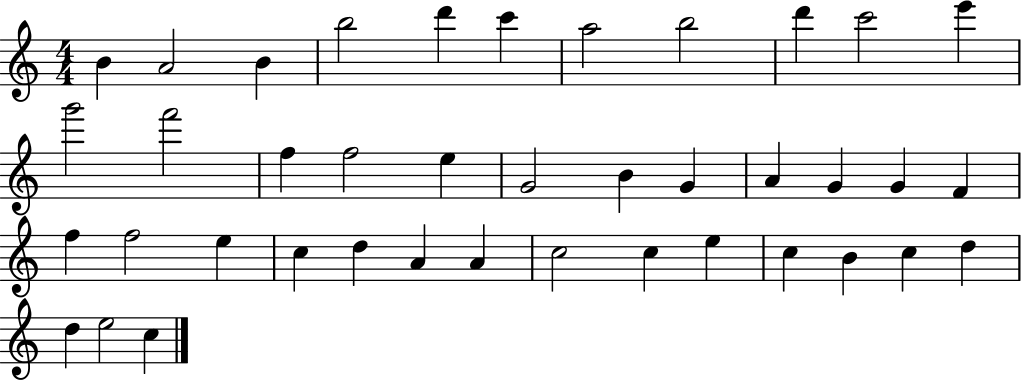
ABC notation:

X:1
T:
M:4/4
L:1/8
K:C
B2 A4 B2 | b4 d'2 c'2 | a4 b4 | d'2 c'4 e'2 |
g'4 f'4 | f2 f4 e2 | G4 B2 G2 | A2 G2 G2 F2 |
f2 f4 e2 | c2 d2 A2 A2 | c4 c2 e2 | c2 B2 c2 d2 |
d2 e4 c2 |]